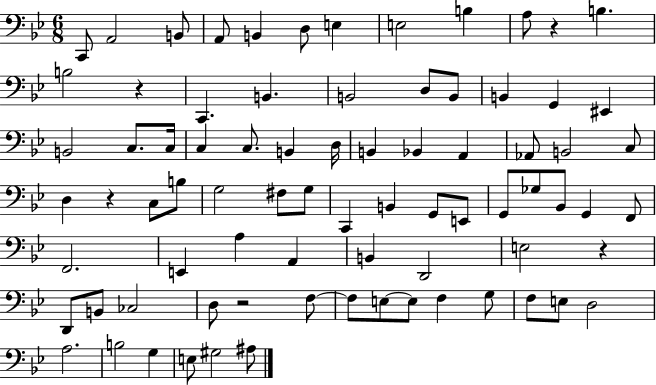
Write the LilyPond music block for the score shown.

{
  \clef bass
  \numericTimeSignature
  \time 6/8
  \key bes \major
  c,8 a,2 b,8 | a,8 b,4 d8 e4 | e2 b4 | a8 r4 b4. | \break b2 r4 | c,4. b,4. | b,2 d8 b,8 | b,4 g,4 eis,4 | \break b,2 c8. c16 | c4 c8. b,4 d16 | b,4 bes,4 a,4 | aes,8 b,2 c8 | \break d4 r4 c8 b8 | g2 fis8 g8 | c,4 b,4 g,8 e,8 | g,8 ges8 bes,8 g,4 f,8 | \break f,2. | e,4 a4 a,4 | b,4 d,2 | e2 r4 | \break d,8 b,8 ces2 | d8 r2 f8~ | f8 e8~ e8 f4 g8 | f8 e8 d2 | \break a2. | b2 g4 | e8 gis2 ais8 | \bar "|."
}